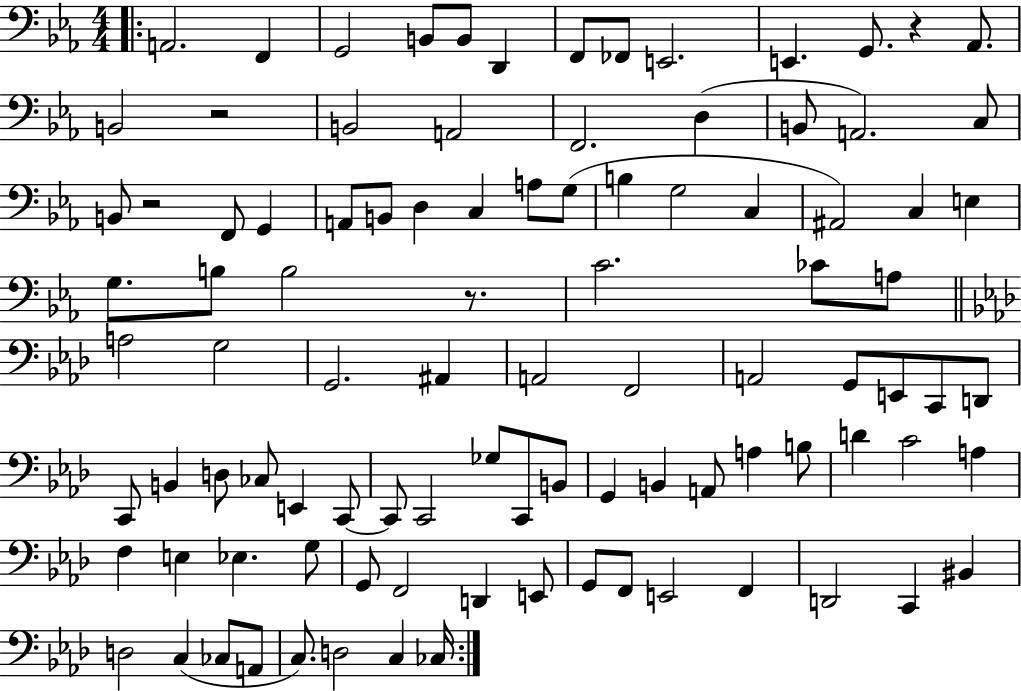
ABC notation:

X:1
T:
M:4/4
L:1/8
K:Eb clef=bass
|: =A,,6 F,,2 | G,,4 =B,, =B,, D,,2 | F,, _F,, =E,,6 | =E,,3 G,,3/2 z2 A,,3/2 |
=B,,4 z4 | =B,,4 =A,,4 | F,,6 (D,2 | =B,, =A,,6) C, |
=B,, z4 F,, G,,2 | =A,, =B,, D,2 C,2 =A, (G, | =B,2 G,4 C,2 | ^A,,4) C,2 =E,2 |
G,3/2 =B, =B,4 z3/2 | C6 _C =A, ||
K:Ab clef=bass
=A,4 G,4 | G,,6 ^A,,2 | =A,,4 F,,4 | =A,,4 G,, =E,, C,, =D,, |
C,, =B,,2 =D, _C, =E,,2 =C,,- | C,, C,,4 _G, C,, =B,, | G,,2 =B,,2 =A,, =A,2 =B, | =D2 C4 =A,2 |
F,2 =E,2 _E,3 G, | G,, F,,4 =D,,2 =E,, | G,, F,, =E,,4 F,,2 | =D,,4 C,,2 ^B,,2 |
=D,4 (C,2 _C, =A,, | C,3/2) =D,4 C,2 _C,/2 :|